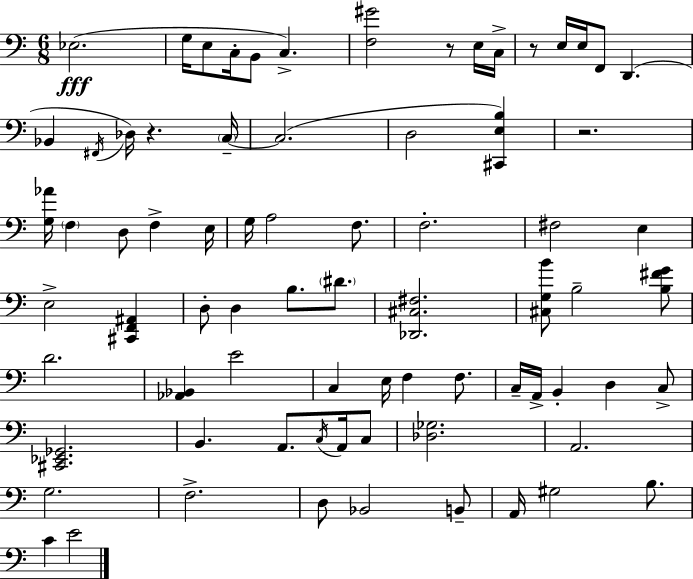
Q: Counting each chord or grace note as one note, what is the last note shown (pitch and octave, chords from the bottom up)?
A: E4